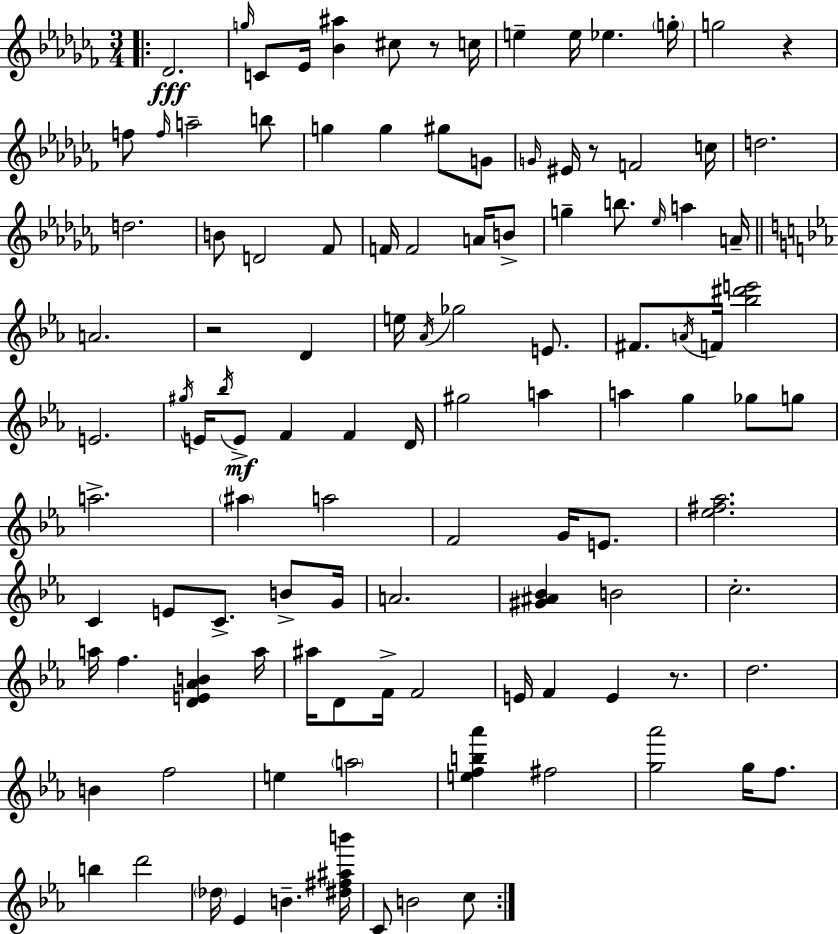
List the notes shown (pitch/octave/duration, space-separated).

Db4/h. {G5/s} C4/e Eb4/s [Bb4,A#5]/q C#5/e R/e C5/s E5/q E5/s Eb5/q. G5/s G5/h R/q F5/e {F5/s} A5/h B5/e G5/q G5/q G#5/e G4/e {G4/s} E#4/s R/e F4/h C5/s D5/h. D5/h. B4/e D4/h Fb4/e F4/s F4/h A4/s B4/e G5/q B5/e. {Eb5/s} A5/q A4/s A4/h. R/h D4/q E5/s {Ab4/s} Gb5/h E4/e. F#4/e. {A4/s} F4/s [Bb5,D#6,E6]/h E4/h. {G#5/s} E4/s {Bb5/s} E4/e F4/q F4/q D4/s G#5/h A5/q A5/q G5/q Gb5/e G5/e A5/h. A#5/q A5/h F4/h G4/s E4/e. [Eb5,F#5,Ab5]/h. C4/q E4/e C4/e. B4/e G4/s A4/h. [G#4,A#4,Bb4]/q B4/h C5/h. A5/s F5/q. [D4,E4,Ab4,B4]/q A5/s A#5/s D4/e F4/s F4/h E4/s F4/q E4/q R/e. D5/h. B4/q F5/h E5/q A5/h [E5,F5,B5,Ab6]/q F#5/h [G5,Ab6]/h G5/s F5/e. B5/q D6/h Db5/s Eb4/q B4/q. [D#5,F#5,A#5,B6]/s C4/e B4/h C5/e